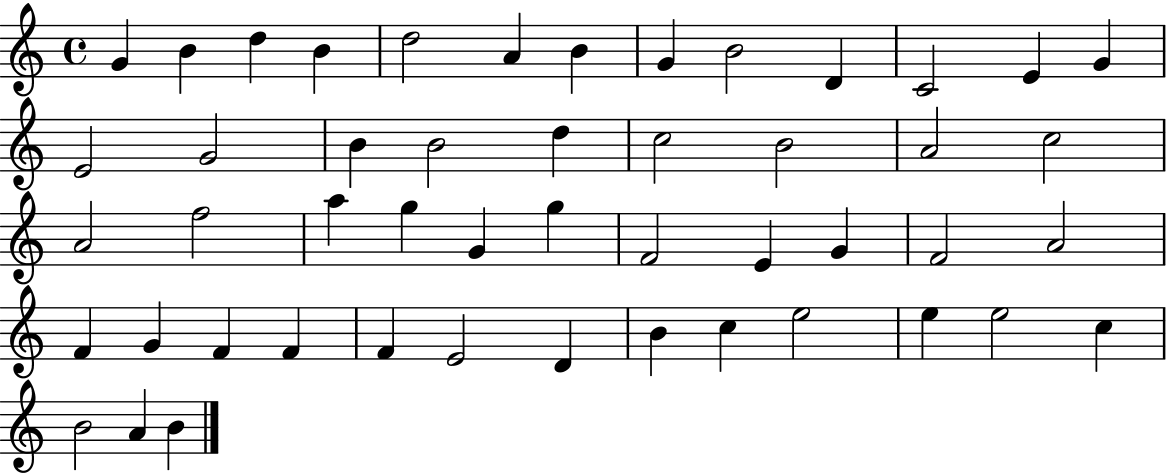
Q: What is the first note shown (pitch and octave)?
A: G4